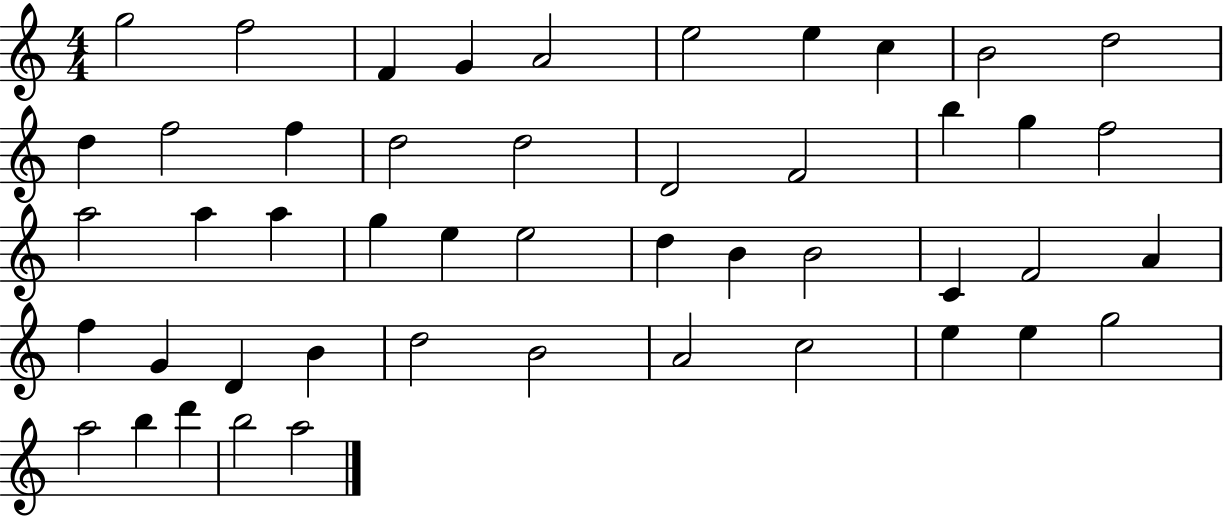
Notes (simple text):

G5/h F5/h F4/q G4/q A4/h E5/h E5/q C5/q B4/h D5/h D5/q F5/h F5/q D5/h D5/h D4/h F4/h B5/q G5/q F5/h A5/h A5/q A5/q G5/q E5/q E5/h D5/q B4/q B4/h C4/q F4/h A4/q F5/q G4/q D4/q B4/q D5/h B4/h A4/h C5/h E5/q E5/q G5/h A5/h B5/q D6/q B5/h A5/h